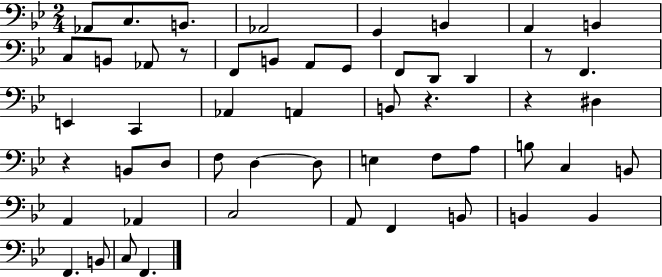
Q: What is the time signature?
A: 2/4